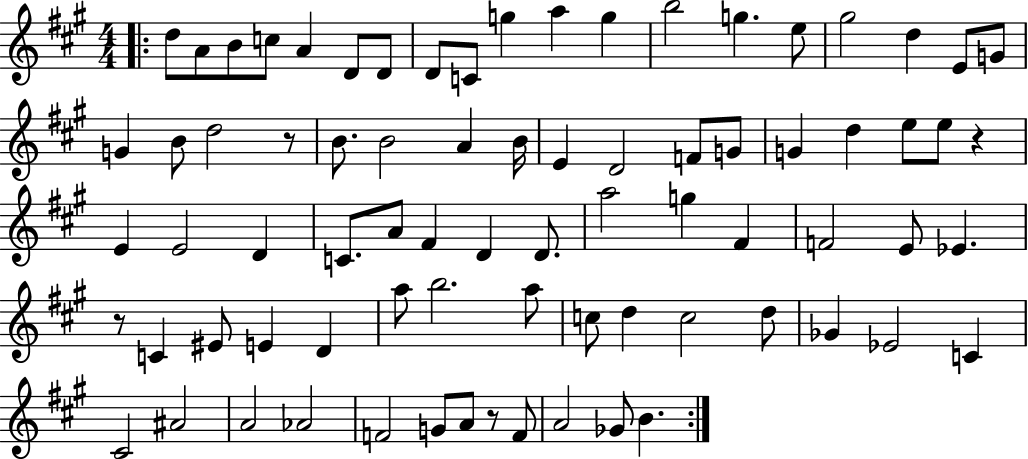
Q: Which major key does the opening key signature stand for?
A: A major